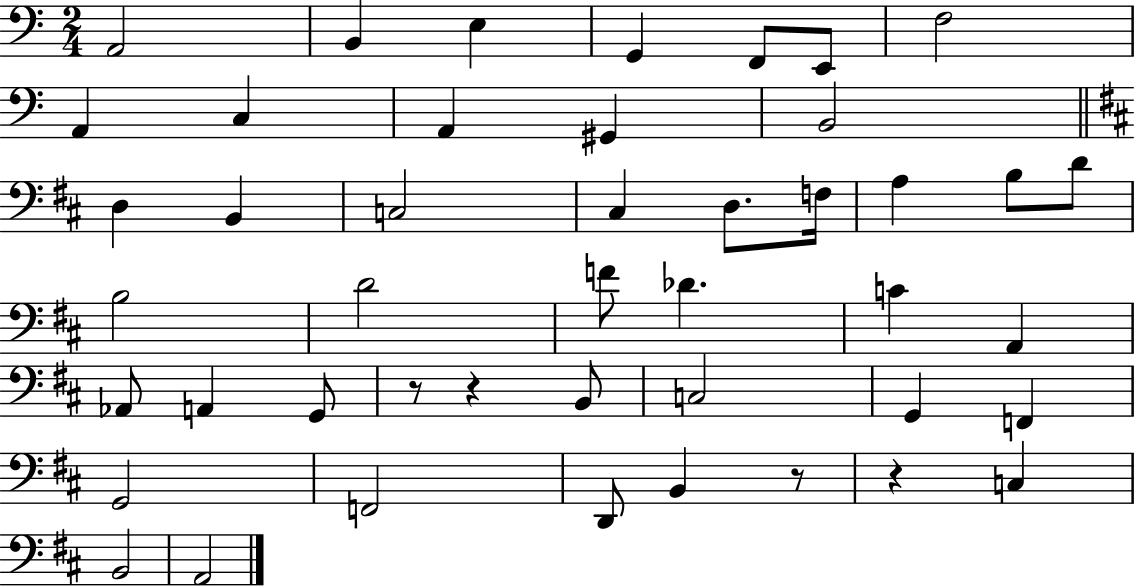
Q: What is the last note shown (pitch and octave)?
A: A2